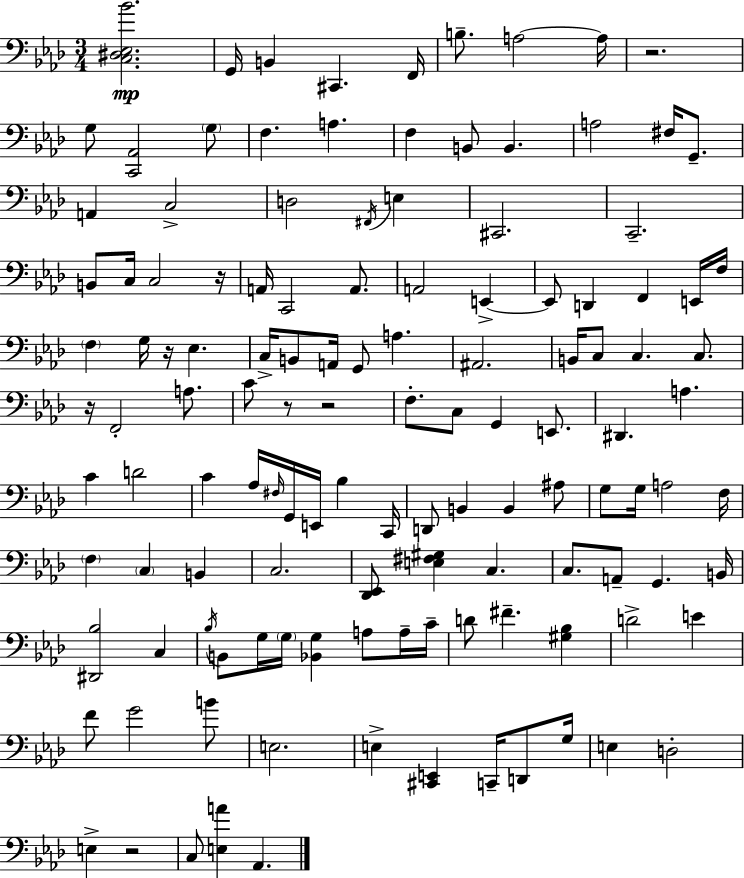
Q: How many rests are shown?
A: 7